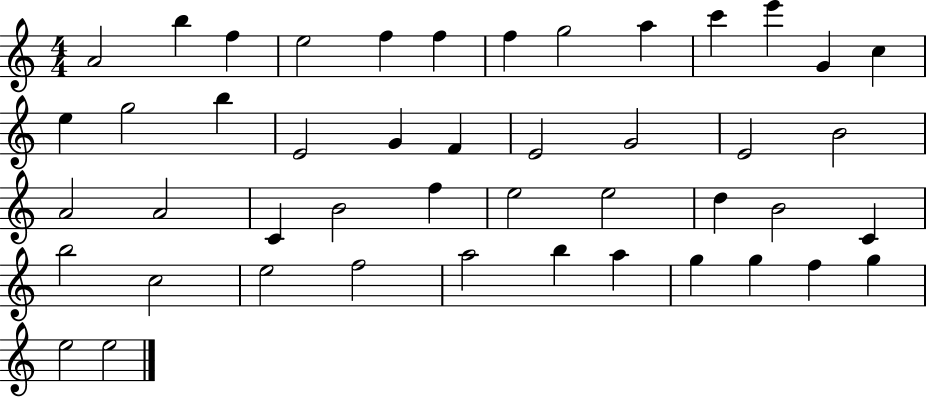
A4/h B5/q F5/q E5/h F5/q F5/q F5/q G5/h A5/q C6/q E6/q G4/q C5/q E5/q G5/h B5/q E4/h G4/q F4/q E4/h G4/h E4/h B4/h A4/h A4/h C4/q B4/h F5/q E5/h E5/h D5/q B4/h C4/q B5/h C5/h E5/h F5/h A5/h B5/q A5/q G5/q G5/q F5/q G5/q E5/h E5/h